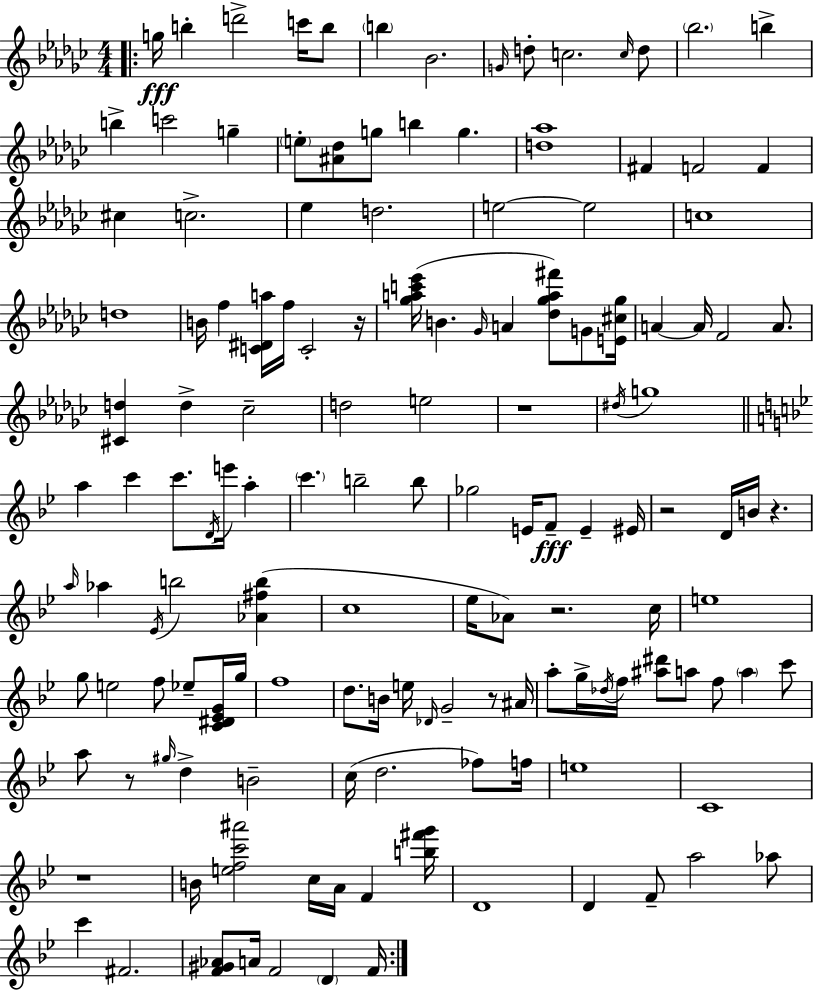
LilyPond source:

{
  \clef treble
  \numericTimeSignature
  \time 4/4
  \key ees \minor
  \repeat volta 2 { \bar ".|:" g''16\fff b''4-. d'''2-> c'''16 b''8 | \parenthesize b''4 bes'2. | \grace { g'16 } d''8-. c''2. \grace { c''16 } d''8 | \parenthesize bes''2. b''4-> | \break b''4-> c'''2 g''4-- | \parenthesize e''8-. <ais' des''>8 g''8 b''4 g''4. | <d'' aes''>1 | fis'4 f'2 f'4 | \break cis''4 c''2.-> | ees''4 d''2. | e''2~ e''2 | c''1 | \break d''1 | b'16 f''4 <c' dis' a''>16 f''16 c'2-. r16 | <ges'' a'' c''' ees'''>16( b'4. \grace { ges'16 } a'4 <des'' ges'' a'' fis'''>8) g'8 <e' cis'' ges''>16 | a'4~ a'16 f'2 a'8. | \break <cis' d''>4 d''4-> ces''2-- | d''2 e''2 | r1 | \acciaccatura { dis''16 } g''1 | \break \bar "||" \break \key bes \major a''4 c'''4 c'''8. \acciaccatura { d'16 } e'''16 a''4-. | \parenthesize c'''4. b''2-- b''8 | ges''2 e'16 f'8--\fff e'4-- eis'16 | r2 d'16 b'16 r4. | \break \grace { a''16 } aes''4 \acciaccatura { ees'16 } b''2 <aes' fis'' b''>4( | c''1 | ees''16 aes'8) r2. c''16 | e''1 | \break g''8 e''2 f''8 ees''8-- <c' dis' ees' g'>16 g''16 | f''1 | d''8. b'16 e''16 \grace { des'16 } g'2-- r8 ais'16 | a''8-. g''16-> \acciaccatura { des''16 } f''16 <ais'' dis'''>8 a''8 f''8 \parenthesize a''4 c'''8 | \break a''8 r8 \grace { gis''16 } d''4-> b'2-- | c''16( d''2. fes''8) f''16 | e''1 | c'1 | \break r1 | b'16 <e'' f'' c''' ais'''>2 c''16 a'16 f'4 <b'' fis''' g'''>16 | d'1 | d'4 f'8-- a''2 aes''8 | \break c'''4 fis'2. | <f' gis' aes'>8 a'16 f'2 \parenthesize d'4 f'16 | }
}